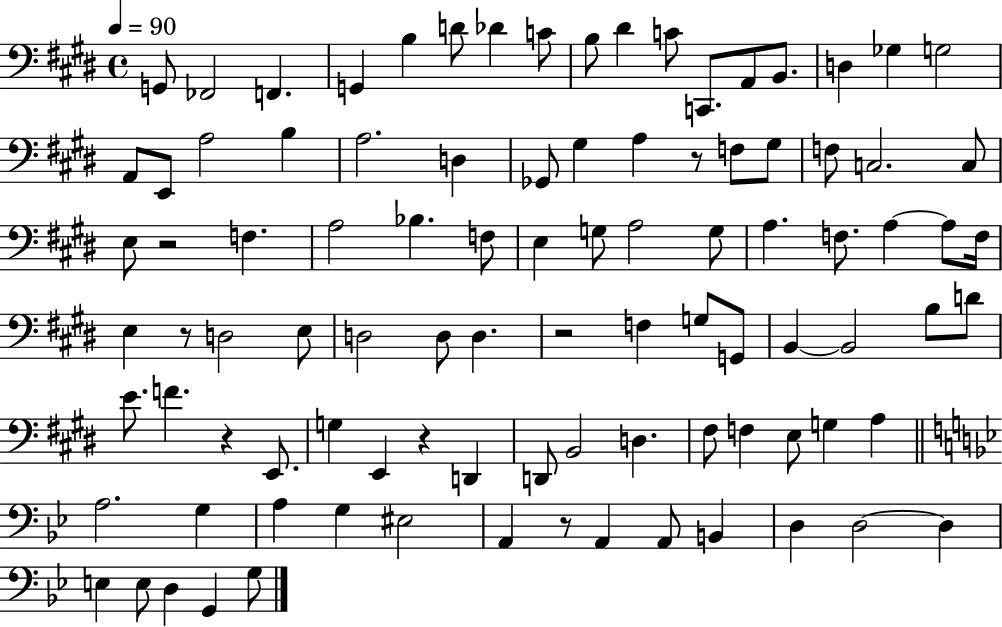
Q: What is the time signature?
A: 4/4